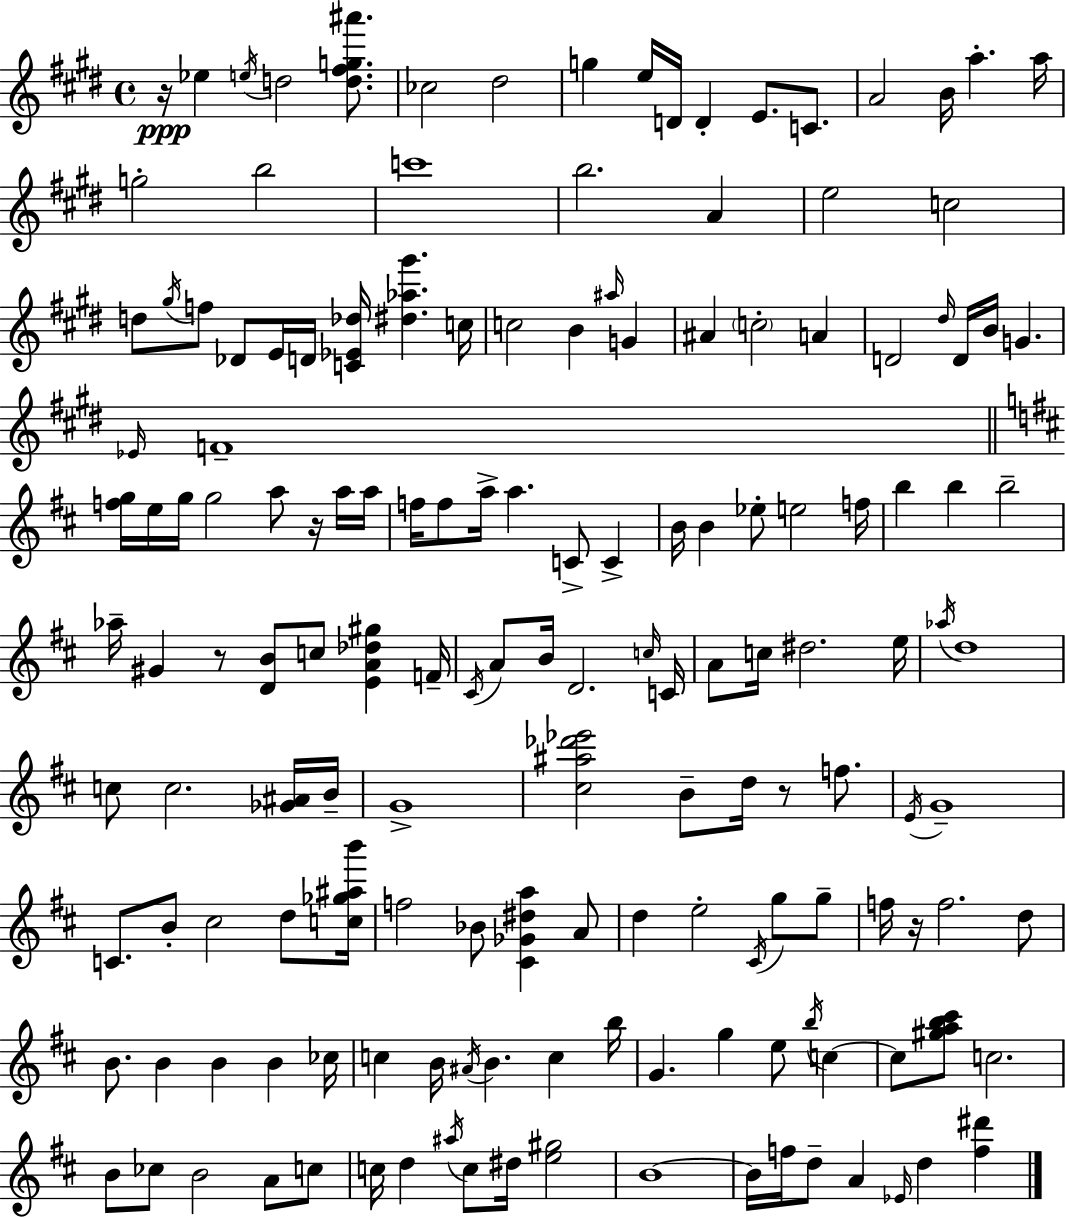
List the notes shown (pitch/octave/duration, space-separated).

R/s Eb5/q {E5/s} D5/h [D5,F#5,G5,A#6]/e. Cb5/h D#5/h G5/q E5/s D4/s D4/q E4/e. C4/e. A4/h B4/s A5/q. A5/s G5/h B5/h C6/w B5/h. A4/q E5/h C5/h D5/e {G#5/s} F5/e Db4/e E4/s D4/s [C4,Eb4,Db5]/s [D#5,Ab5,G#6]/q. C5/s C5/h B4/q {A#5/s} G4/q A#4/q C5/h A4/q D4/h {D#5/s} D4/s B4/s G4/q. {Eb4/s} F4/w [F5,G5]/s E5/s G5/s G5/h A5/e R/s A5/s A5/s F5/s F5/e A5/s A5/q. C4/e C4/q B4/s B4/q Eb5/e E5/h F5/s B5/q B5/q B5/h Ab5/s G#4/q R/e [D4,B4]/e C5/e [E4,A4,Db5,G#5]/q F4/s {C#4/s} A4/e B4/s D4/h. {C5/s} C4/s A4/e C5/s D#5/h. E5/s {Ab5/s} D5/w C5/e C5/h. [Gb4,A#4]/s B4/s G4/w [C#5,A#5,Db6,Eb6]/h B4/e D5/s R/e F5/e. {E4/s} G4/w C4/e. B4/e C#5/h D5/e [C5,Gb5,A#5,B6]/s F5/h Bb4/e [C#4,Gb4,D#5,A5]/q A4/e D5/q E5/h {C#4/s} G5/e G5/e F5/s R/s F5/h. D5/e B4/e. B4/q B4/q B4/q Cb5/s C5/q B4/s {A#4/s} B4/q. C5/q B5/s G4/q. G5/q E5/e {B5/s} C5/q C5/e [G#5,A5,B5,C#6]/e C5/h. B4/e Cb5/e B4/h A4/e C5/e C5/s D5/q {A#5/s} C5/e D#5/s [E5,G#5]/h B4/w B4/s F5/s D5/e A4/q {Eb4/s} D5/q [F5,D#6]/q